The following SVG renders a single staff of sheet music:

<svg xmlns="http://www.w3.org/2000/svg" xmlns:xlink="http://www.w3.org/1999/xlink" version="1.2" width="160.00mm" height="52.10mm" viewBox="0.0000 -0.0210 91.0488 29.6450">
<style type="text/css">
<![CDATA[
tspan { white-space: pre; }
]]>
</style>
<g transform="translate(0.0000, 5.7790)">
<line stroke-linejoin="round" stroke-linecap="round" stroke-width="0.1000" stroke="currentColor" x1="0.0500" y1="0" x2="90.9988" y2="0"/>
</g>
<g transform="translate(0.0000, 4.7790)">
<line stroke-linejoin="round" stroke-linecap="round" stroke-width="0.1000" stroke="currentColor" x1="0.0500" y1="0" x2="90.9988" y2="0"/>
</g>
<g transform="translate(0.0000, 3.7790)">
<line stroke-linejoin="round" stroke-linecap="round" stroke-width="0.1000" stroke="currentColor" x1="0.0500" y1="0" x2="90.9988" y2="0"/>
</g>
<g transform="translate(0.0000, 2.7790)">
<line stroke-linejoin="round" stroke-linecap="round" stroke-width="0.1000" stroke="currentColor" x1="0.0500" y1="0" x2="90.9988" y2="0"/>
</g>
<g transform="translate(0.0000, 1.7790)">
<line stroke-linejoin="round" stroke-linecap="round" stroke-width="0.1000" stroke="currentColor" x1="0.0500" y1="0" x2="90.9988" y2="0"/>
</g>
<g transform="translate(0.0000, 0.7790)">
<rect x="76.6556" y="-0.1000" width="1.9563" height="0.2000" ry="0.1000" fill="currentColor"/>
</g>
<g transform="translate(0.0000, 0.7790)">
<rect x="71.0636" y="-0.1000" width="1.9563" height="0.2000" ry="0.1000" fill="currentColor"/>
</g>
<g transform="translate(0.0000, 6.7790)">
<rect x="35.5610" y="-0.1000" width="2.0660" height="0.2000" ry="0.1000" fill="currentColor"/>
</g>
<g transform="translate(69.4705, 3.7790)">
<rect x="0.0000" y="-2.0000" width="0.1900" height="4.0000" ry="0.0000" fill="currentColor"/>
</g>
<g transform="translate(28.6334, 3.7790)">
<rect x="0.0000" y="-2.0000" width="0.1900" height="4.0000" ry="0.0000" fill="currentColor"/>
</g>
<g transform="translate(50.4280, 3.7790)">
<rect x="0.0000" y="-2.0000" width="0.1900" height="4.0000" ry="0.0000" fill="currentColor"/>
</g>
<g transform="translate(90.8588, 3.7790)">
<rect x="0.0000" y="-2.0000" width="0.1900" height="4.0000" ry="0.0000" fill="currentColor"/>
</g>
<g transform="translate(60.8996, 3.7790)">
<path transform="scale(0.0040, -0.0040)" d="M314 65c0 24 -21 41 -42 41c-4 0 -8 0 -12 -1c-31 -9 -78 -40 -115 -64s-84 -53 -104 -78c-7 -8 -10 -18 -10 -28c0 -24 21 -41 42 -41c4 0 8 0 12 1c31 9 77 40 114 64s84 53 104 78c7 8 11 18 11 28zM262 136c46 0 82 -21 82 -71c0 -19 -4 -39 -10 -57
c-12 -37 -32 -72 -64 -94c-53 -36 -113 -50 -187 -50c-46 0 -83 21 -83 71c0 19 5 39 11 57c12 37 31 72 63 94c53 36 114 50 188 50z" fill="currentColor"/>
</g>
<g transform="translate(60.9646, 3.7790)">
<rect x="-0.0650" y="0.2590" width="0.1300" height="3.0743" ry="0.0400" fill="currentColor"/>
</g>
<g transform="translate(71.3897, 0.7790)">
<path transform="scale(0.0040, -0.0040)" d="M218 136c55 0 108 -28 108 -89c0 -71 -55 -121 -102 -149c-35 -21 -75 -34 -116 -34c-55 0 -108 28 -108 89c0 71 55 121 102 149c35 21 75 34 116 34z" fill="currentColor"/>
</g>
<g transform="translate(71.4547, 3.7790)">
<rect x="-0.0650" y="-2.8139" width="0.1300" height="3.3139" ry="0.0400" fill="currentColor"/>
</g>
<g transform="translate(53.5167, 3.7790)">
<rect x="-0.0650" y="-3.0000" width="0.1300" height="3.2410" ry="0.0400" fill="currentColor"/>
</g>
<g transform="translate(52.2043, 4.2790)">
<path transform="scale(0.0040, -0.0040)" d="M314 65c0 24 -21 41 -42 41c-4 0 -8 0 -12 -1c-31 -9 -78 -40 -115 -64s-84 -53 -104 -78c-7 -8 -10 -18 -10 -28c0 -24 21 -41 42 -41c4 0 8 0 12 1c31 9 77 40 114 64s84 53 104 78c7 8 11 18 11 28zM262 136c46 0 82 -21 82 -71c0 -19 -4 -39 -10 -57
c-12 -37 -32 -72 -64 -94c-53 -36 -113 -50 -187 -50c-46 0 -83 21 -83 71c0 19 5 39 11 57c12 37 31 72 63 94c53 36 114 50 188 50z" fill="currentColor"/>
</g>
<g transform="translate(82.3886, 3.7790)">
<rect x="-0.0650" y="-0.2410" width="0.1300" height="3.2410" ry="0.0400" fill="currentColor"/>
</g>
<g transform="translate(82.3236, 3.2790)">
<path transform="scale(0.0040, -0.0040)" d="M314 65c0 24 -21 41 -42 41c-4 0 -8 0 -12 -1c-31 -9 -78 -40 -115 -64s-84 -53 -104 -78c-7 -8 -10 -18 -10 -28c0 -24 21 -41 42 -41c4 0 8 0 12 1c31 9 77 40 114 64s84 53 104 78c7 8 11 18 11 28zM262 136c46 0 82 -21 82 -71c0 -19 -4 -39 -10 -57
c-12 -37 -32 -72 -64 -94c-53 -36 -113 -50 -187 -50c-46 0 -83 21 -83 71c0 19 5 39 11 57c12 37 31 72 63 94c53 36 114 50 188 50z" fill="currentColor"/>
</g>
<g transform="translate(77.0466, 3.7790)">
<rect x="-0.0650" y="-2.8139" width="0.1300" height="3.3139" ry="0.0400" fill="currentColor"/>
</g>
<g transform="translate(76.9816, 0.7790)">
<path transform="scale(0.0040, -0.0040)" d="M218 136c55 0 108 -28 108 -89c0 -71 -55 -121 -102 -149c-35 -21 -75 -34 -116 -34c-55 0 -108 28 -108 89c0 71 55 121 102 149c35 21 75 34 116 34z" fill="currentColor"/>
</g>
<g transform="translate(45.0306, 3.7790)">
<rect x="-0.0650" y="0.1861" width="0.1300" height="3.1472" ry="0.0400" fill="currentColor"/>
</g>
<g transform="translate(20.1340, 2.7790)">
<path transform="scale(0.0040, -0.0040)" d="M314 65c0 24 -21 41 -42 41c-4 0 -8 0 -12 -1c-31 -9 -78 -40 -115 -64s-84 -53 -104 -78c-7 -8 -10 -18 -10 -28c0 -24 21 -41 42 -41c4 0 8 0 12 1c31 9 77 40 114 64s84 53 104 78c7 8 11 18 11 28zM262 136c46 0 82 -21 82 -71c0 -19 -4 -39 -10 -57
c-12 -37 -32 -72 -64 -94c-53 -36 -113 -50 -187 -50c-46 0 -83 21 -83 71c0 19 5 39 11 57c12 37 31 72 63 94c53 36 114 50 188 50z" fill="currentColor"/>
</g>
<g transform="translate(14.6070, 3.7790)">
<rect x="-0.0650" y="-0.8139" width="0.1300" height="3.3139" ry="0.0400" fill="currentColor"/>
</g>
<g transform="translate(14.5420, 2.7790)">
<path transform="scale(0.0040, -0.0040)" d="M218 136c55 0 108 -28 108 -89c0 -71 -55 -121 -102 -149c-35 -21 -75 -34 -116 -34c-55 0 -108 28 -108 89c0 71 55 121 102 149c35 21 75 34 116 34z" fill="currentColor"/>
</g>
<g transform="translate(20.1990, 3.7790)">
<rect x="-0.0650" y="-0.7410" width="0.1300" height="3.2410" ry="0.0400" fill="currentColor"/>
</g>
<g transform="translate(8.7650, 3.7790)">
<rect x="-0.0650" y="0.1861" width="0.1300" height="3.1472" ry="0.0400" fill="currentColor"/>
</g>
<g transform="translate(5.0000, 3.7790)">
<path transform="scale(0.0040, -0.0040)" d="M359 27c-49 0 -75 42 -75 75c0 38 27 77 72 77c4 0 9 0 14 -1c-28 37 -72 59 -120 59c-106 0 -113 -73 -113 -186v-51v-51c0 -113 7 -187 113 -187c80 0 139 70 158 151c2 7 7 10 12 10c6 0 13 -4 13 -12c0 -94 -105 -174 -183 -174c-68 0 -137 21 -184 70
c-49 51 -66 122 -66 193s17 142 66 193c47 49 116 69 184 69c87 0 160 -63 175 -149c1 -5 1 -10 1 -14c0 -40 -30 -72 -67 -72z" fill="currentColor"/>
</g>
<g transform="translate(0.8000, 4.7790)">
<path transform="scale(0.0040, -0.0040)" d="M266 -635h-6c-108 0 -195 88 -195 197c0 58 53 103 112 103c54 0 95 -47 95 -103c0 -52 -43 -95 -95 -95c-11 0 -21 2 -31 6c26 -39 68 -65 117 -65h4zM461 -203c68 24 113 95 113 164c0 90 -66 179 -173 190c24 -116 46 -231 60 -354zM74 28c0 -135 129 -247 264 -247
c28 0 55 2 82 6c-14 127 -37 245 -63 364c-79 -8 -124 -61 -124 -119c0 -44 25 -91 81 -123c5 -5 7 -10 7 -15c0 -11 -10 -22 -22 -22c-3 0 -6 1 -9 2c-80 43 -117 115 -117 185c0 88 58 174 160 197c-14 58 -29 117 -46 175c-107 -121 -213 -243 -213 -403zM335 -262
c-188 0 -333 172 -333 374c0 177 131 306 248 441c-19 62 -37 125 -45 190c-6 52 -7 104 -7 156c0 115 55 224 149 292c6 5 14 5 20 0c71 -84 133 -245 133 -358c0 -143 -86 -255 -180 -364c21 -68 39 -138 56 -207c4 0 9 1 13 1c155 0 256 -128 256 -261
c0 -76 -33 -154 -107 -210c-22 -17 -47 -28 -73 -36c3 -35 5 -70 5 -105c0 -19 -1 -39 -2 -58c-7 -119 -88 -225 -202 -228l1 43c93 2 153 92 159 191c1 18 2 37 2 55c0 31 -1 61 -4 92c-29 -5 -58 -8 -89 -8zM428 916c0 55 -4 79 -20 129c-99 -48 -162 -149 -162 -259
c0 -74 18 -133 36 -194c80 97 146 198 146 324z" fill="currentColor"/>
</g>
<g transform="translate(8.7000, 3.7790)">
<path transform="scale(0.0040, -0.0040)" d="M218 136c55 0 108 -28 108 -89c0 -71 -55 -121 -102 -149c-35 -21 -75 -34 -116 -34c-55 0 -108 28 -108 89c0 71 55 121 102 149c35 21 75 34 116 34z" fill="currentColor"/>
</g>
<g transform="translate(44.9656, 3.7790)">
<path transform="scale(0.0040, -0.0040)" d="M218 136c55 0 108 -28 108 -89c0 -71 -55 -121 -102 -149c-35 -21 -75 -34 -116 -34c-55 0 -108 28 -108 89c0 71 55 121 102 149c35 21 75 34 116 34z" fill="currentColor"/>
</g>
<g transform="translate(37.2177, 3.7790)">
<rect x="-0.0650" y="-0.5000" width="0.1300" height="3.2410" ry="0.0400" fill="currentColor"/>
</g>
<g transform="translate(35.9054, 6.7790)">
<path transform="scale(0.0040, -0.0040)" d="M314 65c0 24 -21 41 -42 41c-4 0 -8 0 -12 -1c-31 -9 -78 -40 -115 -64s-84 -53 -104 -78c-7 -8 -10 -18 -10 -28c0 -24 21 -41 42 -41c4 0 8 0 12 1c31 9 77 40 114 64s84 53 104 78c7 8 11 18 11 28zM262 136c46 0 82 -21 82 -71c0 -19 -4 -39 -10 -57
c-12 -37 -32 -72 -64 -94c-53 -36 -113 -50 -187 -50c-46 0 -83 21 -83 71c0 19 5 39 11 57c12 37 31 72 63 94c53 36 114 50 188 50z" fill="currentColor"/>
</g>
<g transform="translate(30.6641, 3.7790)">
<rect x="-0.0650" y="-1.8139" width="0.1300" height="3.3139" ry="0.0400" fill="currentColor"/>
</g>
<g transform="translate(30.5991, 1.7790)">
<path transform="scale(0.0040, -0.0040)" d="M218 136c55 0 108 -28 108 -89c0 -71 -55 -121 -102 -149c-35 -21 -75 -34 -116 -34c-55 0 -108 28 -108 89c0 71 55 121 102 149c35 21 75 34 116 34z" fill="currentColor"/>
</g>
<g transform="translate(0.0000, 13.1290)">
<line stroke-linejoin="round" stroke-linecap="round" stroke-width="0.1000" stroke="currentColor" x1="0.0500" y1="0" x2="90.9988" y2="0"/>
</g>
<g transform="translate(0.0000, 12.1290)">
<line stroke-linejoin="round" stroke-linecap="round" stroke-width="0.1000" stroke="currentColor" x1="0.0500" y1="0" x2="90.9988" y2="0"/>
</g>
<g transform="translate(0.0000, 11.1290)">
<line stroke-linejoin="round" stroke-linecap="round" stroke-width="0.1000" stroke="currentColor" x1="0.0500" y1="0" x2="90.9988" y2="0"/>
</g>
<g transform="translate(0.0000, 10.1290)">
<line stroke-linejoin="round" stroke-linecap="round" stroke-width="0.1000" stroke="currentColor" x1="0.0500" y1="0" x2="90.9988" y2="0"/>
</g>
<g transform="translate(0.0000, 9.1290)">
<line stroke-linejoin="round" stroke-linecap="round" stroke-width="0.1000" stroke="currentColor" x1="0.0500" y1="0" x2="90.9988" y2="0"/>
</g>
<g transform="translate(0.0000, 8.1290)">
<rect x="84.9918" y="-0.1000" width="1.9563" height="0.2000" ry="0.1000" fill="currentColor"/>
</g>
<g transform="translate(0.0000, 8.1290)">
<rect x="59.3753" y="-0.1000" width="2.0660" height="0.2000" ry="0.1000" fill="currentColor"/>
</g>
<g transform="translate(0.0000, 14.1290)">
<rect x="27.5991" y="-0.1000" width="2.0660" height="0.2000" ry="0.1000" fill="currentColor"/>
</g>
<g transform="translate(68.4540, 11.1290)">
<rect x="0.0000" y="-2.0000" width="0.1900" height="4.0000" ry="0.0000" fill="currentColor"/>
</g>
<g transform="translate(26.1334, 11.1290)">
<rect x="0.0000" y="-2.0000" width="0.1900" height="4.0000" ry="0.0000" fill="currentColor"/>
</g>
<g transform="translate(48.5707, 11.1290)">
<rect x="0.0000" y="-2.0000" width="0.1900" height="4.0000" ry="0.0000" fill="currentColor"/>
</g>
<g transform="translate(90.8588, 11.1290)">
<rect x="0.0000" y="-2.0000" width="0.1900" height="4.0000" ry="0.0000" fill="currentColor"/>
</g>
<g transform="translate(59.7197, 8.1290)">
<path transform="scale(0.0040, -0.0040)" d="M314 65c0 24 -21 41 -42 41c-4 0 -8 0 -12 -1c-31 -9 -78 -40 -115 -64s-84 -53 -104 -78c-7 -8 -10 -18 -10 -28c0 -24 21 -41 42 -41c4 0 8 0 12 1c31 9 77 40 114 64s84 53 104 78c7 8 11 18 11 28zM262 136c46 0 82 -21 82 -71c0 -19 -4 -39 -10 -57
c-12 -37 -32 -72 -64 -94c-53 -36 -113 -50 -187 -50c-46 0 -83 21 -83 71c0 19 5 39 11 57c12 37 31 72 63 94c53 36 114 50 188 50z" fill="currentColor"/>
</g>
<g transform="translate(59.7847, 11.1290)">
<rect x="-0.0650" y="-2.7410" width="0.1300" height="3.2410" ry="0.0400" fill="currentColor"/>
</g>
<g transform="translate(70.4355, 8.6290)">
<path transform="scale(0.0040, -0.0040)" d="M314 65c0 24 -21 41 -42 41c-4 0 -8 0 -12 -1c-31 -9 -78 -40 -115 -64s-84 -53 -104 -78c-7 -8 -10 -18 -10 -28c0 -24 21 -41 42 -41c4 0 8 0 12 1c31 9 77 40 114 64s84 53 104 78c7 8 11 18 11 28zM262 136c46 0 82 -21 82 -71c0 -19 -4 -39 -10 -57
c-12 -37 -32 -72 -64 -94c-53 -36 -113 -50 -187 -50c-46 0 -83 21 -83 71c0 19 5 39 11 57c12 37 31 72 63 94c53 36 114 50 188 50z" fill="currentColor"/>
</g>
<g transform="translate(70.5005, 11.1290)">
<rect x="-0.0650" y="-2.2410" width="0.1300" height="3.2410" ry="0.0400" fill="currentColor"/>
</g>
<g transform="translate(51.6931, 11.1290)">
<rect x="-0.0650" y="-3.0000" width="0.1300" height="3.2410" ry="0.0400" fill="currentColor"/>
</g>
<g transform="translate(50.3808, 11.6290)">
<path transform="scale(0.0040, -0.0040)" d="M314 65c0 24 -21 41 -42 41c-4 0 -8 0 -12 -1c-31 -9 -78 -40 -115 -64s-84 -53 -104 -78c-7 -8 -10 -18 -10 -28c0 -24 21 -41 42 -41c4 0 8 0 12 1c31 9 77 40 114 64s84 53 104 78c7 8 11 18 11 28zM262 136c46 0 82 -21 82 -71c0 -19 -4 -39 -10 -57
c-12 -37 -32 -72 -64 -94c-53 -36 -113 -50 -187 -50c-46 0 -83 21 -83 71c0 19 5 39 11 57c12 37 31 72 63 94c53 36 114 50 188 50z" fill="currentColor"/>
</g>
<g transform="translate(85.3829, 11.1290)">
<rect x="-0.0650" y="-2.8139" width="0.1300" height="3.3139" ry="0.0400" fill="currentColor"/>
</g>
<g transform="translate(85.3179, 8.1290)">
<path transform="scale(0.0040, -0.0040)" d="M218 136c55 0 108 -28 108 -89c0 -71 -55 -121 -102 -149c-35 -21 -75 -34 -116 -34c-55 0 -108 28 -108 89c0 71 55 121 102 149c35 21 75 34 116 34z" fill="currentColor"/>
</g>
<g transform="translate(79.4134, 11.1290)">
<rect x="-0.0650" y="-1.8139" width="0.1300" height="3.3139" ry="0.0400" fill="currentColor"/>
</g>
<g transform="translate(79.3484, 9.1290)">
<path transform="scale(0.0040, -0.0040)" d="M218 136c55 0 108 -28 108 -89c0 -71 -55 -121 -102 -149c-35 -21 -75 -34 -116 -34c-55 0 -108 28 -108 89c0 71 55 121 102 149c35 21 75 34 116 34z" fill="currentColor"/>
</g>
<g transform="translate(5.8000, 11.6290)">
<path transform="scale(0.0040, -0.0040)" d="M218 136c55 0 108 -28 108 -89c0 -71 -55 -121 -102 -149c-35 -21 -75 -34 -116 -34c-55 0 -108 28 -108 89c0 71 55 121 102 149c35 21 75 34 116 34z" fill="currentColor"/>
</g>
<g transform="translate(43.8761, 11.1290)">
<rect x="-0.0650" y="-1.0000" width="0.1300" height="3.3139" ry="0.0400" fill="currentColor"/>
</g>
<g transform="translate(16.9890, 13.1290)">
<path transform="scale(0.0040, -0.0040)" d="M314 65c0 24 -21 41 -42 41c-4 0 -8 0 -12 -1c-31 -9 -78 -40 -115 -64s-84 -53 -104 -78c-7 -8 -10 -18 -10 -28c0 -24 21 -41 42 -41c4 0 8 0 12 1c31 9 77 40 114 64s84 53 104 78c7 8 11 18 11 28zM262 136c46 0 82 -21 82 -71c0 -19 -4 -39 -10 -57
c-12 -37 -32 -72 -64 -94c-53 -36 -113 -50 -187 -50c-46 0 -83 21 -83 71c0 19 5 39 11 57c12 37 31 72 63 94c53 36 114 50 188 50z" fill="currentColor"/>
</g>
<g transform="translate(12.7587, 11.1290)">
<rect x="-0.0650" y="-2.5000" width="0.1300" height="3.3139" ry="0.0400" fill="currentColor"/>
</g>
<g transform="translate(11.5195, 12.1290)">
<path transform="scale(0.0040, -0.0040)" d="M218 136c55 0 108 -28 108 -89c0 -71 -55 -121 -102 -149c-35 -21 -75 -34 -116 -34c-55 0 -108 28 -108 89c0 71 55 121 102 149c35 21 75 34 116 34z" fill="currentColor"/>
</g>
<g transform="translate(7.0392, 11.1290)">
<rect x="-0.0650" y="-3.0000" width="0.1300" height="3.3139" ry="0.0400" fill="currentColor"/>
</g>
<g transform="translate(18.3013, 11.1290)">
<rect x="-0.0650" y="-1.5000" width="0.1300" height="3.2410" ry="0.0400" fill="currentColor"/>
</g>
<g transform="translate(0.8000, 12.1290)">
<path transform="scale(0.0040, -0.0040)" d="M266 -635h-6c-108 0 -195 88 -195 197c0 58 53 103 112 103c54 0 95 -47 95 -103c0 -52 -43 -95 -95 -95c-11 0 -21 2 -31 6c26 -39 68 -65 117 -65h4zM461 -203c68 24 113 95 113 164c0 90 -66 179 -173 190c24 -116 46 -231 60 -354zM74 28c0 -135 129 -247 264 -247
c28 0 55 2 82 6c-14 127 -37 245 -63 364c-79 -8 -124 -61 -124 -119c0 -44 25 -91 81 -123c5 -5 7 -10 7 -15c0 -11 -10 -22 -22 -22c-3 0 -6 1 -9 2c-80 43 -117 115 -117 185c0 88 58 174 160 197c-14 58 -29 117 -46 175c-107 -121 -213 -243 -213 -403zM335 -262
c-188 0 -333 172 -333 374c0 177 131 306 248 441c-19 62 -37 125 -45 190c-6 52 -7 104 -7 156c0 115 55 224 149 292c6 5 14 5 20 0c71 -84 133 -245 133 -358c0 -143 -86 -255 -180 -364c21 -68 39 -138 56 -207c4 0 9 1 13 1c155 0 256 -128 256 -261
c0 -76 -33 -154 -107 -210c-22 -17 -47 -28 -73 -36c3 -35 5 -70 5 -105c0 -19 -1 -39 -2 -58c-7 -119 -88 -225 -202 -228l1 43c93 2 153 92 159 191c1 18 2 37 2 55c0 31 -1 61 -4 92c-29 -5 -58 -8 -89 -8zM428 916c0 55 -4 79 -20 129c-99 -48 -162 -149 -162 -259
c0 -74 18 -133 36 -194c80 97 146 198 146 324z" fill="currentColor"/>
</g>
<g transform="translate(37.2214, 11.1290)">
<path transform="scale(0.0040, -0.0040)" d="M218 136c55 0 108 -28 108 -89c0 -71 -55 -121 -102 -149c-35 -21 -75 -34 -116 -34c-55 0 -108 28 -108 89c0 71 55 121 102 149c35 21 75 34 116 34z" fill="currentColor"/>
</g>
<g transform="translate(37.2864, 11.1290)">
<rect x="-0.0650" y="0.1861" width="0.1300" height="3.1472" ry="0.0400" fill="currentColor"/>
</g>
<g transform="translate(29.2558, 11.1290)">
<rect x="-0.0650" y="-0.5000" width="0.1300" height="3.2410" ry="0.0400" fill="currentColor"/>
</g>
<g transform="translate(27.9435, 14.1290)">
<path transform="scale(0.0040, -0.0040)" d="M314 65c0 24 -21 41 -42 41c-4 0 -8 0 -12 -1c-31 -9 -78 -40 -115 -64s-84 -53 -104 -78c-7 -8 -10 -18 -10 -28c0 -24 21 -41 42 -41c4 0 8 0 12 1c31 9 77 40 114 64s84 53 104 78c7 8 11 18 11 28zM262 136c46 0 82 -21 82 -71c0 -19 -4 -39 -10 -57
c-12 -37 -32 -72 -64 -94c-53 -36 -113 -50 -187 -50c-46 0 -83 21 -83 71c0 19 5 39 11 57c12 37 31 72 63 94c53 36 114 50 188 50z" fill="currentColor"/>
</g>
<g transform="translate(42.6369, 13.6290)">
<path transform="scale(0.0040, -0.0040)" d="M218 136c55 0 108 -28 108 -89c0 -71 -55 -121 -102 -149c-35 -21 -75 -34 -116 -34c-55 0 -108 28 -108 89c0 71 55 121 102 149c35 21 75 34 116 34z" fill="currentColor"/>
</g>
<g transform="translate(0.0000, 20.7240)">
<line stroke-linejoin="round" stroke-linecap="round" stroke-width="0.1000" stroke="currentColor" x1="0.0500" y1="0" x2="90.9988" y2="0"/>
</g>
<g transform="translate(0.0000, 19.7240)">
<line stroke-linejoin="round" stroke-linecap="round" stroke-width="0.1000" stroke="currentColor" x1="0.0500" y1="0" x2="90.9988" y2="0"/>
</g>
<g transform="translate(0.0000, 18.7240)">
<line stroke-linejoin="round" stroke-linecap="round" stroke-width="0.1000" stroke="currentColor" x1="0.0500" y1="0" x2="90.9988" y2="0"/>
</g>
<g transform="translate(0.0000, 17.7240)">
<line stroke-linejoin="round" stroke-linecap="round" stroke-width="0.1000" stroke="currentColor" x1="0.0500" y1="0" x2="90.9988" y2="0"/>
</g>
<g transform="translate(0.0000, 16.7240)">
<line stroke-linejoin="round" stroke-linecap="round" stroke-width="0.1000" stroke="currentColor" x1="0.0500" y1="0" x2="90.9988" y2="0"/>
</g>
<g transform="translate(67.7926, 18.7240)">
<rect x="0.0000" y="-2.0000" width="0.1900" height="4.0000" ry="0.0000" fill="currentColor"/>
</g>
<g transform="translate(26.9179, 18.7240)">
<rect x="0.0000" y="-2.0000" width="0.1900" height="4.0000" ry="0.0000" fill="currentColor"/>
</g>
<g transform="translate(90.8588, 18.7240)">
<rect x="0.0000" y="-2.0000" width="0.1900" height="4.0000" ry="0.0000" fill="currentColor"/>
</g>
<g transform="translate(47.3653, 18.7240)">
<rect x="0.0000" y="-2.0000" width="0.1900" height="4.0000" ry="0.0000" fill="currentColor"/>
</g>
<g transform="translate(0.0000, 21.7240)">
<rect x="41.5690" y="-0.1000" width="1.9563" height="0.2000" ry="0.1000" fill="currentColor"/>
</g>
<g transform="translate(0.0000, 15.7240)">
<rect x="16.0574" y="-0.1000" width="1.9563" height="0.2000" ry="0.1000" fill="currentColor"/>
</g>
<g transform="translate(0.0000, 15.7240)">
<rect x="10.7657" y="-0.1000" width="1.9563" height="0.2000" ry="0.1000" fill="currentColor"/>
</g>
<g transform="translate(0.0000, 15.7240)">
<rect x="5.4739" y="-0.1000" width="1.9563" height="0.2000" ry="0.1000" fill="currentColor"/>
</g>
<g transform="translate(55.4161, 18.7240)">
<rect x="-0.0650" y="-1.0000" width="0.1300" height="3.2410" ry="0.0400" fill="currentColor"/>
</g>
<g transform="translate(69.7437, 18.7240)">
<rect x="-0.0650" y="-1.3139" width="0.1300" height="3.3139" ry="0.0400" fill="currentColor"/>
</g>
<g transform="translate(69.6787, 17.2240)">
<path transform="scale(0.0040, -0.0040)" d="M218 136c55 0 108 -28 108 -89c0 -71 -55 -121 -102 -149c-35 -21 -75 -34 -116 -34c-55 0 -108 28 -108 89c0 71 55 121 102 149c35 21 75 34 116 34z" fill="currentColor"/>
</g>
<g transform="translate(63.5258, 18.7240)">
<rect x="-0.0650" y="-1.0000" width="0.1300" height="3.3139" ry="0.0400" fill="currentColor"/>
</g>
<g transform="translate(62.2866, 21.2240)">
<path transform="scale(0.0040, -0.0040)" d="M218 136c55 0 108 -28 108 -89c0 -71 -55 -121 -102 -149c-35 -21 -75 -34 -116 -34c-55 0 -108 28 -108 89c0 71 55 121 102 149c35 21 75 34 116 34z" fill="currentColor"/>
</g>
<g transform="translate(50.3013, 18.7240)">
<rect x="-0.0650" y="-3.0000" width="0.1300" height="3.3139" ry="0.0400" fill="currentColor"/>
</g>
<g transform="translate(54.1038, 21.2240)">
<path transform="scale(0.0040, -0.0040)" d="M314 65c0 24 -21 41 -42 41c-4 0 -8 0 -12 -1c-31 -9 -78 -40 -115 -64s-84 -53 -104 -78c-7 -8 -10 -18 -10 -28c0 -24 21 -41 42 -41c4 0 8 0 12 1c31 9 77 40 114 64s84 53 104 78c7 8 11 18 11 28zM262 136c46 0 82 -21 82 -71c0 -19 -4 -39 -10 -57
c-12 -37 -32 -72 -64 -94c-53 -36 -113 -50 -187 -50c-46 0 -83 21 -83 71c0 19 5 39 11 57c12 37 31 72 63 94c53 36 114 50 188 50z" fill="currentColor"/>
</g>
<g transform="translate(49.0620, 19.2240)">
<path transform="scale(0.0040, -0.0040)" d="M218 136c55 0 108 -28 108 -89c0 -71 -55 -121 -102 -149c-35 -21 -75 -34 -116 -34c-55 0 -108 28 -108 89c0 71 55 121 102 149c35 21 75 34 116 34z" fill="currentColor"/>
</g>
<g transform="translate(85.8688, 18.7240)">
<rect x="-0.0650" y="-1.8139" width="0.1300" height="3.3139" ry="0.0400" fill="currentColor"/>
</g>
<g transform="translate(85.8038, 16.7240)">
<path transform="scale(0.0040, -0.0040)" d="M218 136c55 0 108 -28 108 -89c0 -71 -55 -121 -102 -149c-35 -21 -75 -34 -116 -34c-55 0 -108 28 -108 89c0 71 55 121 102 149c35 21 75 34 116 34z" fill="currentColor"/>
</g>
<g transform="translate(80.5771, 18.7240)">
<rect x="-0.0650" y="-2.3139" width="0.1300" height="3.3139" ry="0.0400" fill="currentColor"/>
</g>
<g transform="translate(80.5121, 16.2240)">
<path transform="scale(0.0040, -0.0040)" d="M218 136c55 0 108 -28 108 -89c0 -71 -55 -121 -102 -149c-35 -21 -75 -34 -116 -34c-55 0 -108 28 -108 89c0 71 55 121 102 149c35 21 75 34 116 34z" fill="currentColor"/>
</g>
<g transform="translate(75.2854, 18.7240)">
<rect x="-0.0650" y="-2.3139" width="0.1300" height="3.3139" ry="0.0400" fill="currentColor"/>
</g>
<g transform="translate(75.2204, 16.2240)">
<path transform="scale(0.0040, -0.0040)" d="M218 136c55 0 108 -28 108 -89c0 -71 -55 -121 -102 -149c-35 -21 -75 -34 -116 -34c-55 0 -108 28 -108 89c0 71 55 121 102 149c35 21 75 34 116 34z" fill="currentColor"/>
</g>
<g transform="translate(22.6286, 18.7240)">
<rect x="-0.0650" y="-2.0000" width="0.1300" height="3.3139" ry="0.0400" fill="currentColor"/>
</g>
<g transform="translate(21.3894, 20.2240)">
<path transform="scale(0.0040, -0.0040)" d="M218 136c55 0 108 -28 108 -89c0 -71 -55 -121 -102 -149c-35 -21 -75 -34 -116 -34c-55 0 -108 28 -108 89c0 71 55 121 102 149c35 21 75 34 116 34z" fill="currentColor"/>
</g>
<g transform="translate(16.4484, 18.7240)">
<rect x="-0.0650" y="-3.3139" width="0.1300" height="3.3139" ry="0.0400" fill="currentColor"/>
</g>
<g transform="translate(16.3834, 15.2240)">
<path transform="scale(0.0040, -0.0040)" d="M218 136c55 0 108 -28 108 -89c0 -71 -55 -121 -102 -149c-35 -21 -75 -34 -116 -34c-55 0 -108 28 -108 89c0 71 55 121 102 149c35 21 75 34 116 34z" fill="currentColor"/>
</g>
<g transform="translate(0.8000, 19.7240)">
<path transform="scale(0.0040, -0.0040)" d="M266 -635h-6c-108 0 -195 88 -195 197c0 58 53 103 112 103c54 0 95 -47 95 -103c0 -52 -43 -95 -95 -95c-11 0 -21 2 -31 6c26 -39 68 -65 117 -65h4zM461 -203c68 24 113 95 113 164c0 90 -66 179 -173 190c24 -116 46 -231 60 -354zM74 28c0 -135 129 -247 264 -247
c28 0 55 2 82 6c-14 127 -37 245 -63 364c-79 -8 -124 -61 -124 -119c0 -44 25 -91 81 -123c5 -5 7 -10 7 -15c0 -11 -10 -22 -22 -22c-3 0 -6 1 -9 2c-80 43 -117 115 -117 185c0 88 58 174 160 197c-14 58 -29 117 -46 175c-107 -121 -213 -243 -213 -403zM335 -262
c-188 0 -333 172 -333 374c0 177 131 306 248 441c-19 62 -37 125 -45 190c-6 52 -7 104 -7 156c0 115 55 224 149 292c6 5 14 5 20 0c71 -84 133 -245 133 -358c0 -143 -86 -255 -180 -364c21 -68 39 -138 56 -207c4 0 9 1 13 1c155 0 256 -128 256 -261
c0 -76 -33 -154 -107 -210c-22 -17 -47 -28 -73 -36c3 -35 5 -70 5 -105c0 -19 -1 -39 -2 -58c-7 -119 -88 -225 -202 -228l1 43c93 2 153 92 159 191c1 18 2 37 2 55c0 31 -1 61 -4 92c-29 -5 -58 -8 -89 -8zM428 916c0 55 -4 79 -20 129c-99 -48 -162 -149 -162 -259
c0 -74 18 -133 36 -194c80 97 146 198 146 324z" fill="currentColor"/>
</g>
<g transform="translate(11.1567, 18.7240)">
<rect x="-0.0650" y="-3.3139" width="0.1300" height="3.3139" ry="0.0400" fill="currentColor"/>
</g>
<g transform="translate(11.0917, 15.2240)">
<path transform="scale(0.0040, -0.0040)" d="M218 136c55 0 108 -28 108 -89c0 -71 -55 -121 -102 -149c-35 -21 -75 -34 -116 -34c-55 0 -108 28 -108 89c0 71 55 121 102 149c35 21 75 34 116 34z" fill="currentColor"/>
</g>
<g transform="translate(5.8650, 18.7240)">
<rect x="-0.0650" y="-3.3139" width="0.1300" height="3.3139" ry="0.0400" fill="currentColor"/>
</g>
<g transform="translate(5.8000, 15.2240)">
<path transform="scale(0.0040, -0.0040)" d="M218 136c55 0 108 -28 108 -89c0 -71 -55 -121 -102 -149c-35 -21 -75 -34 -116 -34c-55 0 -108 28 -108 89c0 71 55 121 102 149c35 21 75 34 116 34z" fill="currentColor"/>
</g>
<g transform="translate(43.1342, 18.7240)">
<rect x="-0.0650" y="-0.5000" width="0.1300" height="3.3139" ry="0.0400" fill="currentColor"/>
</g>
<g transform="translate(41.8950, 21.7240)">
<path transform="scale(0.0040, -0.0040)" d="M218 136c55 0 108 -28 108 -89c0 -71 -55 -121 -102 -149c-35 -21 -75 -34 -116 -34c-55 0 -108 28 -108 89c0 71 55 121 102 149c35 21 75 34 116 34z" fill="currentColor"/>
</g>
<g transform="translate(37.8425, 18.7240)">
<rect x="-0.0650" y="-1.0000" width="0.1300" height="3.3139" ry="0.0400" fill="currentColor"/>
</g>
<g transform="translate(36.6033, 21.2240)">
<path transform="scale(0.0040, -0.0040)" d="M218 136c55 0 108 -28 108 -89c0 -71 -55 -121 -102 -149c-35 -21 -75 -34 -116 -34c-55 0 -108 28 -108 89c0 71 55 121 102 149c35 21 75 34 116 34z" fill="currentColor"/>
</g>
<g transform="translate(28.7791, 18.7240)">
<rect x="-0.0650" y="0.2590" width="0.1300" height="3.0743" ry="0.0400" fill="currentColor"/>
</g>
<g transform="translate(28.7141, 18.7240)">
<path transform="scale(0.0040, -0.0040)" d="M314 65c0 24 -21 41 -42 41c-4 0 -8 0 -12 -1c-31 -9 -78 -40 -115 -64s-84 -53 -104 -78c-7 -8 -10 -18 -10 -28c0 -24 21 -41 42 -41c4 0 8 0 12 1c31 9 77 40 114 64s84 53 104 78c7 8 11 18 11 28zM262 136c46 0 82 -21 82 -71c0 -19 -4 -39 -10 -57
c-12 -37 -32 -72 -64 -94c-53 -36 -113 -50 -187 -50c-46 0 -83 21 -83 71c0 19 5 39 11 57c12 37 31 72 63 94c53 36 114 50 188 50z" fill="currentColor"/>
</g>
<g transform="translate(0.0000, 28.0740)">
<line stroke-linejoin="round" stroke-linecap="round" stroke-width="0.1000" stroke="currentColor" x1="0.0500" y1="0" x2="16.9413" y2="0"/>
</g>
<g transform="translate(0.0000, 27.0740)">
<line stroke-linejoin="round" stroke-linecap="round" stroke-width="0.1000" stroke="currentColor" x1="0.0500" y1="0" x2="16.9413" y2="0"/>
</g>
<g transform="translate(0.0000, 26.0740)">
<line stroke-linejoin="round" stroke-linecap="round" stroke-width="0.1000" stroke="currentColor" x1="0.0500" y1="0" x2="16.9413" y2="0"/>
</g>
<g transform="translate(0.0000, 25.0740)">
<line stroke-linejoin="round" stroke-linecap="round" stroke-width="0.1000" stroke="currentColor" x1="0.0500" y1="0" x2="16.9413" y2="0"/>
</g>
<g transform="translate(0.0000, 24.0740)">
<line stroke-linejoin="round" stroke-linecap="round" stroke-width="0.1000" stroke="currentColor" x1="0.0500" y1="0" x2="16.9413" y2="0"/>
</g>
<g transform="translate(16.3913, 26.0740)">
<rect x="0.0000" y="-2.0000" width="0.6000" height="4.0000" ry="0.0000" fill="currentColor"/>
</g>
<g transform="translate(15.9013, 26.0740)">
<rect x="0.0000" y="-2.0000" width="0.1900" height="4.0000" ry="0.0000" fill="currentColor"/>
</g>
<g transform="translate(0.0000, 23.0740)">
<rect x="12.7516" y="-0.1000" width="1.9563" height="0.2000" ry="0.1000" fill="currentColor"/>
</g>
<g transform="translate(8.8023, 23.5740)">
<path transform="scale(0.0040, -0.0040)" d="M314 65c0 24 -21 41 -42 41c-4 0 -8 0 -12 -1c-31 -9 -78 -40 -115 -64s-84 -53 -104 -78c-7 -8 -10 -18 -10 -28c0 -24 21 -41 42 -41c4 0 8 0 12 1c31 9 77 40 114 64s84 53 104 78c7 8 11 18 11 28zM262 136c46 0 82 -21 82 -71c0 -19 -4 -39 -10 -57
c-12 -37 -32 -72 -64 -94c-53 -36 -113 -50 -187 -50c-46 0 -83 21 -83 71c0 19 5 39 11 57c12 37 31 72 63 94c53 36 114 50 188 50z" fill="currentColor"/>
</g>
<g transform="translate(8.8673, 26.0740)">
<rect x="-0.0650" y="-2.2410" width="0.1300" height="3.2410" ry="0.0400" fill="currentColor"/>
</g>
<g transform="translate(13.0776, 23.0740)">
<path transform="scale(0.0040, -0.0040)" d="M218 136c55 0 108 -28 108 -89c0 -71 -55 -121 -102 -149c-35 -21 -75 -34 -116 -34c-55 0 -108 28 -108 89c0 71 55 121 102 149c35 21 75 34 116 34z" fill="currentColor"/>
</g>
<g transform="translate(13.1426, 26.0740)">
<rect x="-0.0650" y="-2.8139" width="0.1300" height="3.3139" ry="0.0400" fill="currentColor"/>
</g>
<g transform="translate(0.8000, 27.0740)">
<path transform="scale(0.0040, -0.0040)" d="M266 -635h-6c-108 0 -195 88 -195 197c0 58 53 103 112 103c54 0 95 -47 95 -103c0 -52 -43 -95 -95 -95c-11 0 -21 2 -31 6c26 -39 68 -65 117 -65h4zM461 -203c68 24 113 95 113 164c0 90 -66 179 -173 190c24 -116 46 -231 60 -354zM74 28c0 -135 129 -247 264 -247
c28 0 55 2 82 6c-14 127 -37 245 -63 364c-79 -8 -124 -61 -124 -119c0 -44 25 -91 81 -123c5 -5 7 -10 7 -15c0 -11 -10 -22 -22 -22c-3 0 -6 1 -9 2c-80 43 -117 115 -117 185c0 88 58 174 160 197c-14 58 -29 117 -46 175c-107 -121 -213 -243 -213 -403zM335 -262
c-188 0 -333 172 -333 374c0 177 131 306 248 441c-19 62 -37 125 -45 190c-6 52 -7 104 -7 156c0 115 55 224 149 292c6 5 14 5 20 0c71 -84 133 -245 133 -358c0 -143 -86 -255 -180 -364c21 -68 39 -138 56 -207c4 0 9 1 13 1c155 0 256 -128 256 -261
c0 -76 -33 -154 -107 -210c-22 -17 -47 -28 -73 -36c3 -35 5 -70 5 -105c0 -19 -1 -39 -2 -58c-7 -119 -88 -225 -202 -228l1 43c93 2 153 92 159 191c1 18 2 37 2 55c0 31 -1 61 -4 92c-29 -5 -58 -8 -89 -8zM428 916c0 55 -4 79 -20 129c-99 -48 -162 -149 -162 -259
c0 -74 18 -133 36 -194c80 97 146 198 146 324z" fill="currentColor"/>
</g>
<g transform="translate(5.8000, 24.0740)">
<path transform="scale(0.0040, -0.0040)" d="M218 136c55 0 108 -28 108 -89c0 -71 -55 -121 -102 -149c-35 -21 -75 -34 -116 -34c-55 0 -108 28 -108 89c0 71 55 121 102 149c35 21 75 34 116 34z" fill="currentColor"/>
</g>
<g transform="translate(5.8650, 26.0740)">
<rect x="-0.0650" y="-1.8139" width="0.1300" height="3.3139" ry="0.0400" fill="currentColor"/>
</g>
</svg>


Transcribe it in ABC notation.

X:1
T:
M:C
L:1/8
K:C
B2 d2 d4 | f2 C4 B2 | A4 B4 | a2 a2 c4 |
A2 G2 E4 | C4 B2 D2 | A4 a4 | g4 f2 a2 |
b2 b2 b2 F2 | B4 D2 C2 | A2 D4 D2 | e2 g2 g2 f2 |
f2 g4 a2 |]